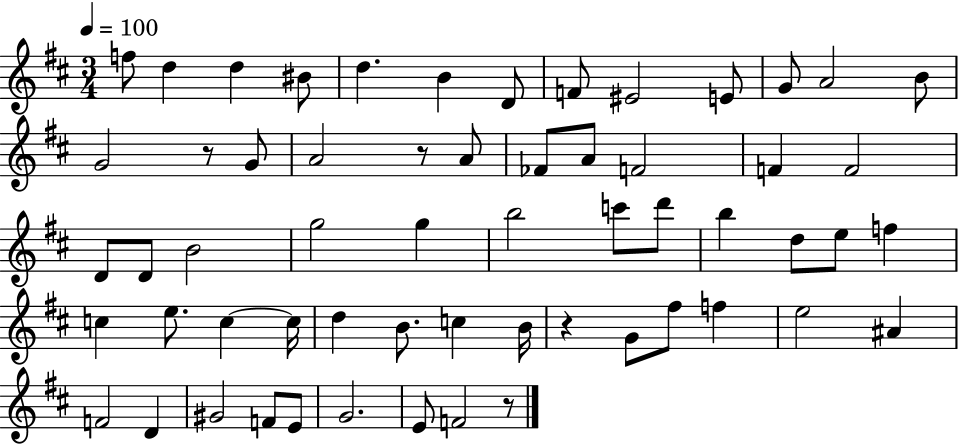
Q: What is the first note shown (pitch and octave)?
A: F5